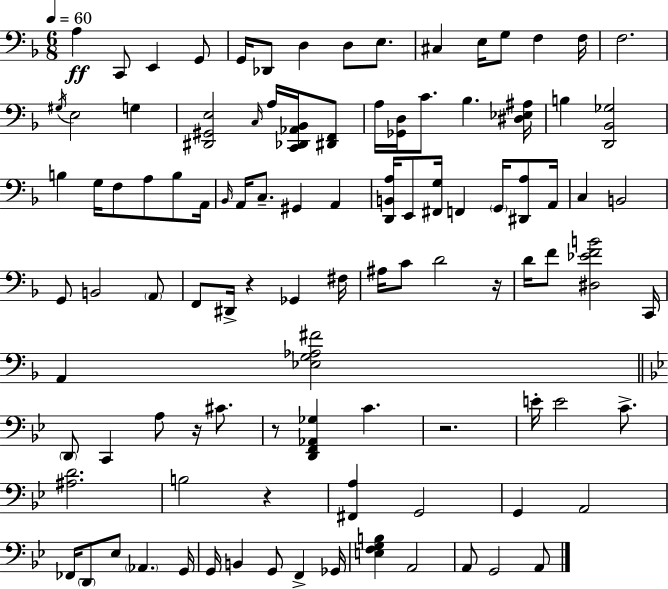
X:1
T:
M:6/8
L:1/8
Q:1/4=60
K:Dm clef=bass
!ff!A,2 C,, E,,2 G,, | G,,/2 _D,, =D,2 =D, E,3/2 | ^C,2 E,/2 G, F,2 F,/2 | F,6 |
{/^G,/2} E,4 =G,2 | [^D,,^G,,E,]4 {C,/2} A,/2 [C,,_D,,_A,,B,,]/2 [^D,,F,,] | A,/2 [_G,,D,]/2 C3/2 B,3 [^D,_E,^A,]/2 | =B,2 [D,,_B,,_G,]4 |
=B,2 G,/2 F, A, =B, A,,/2 | {B,,/2} A,,/2 !tenuto!C,3/2 ^G,,2 A,,2 | [D,,=B,,A,]/2 E,, [^F,,G,]/2 =F,,2 G,,/2 [^D,,A,] A,,/2 | C,2 =B,,4 |
G,, =B,,4 A,, | F,, !accent!^D,,/2 z2 _G,,2 ^F,/2 | ^A,/2 C D4 z/2 | D/2 F [^D,_EF=B]4 C,,/2 |
A,,2 [_E,G,_A,^F]4 ||
K:Bb clef=bass
D,, C,,2 A, z/2 ^C3/2 | z [D,,F,,_A,,_G,]2 C3 | z6 | .=E/2 =E4 !accent!C3/2 |
[^A,D]6 | =B,4 z2 | [^F,,A,]2 G,,4 | G,,2 A,,4 |
_F,,/2 D,, E, _A,,3 G,,/2 | G,,/2 =B,,2 G,, !accent!F,,2 _G,,/2 | [=E,F,G,=B,]2 A,,4 | A,, G,,4 A,, |]